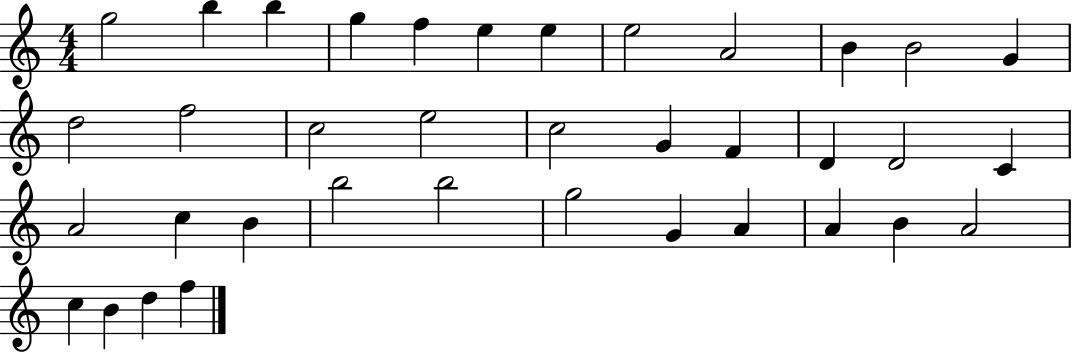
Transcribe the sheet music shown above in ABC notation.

X:1
T:
M:4/4
L:1/8
K:C
g4 b2 b2 | g2 f2 e2 e2 | e4 A4 | B2 B4 G2 |
d4 f4 | c4 e4 | c4 G2 F2 | D2 D4 C2 |
A4 c2 B2 | b4 b4 | g4 G2 A2 | A2 B2 A4 |
c2 B2 d2 f2 |]